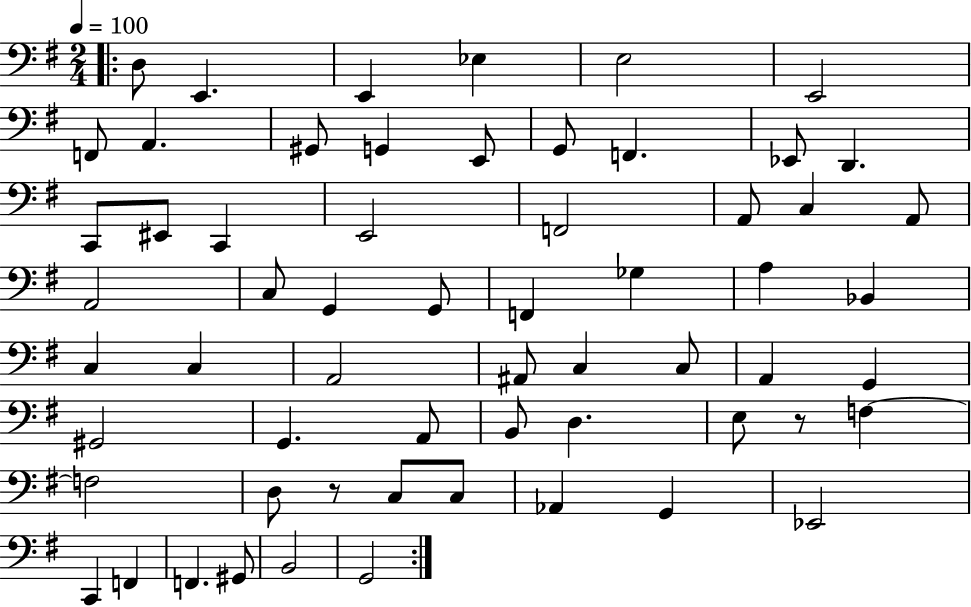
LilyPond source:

{
  \clef bass
  \numericTimeSignature
  \time 2/4
  \key g \major
  \tempo 4 = 100
  \repeat volta 2 { \bar ".|:" d8 e,4. | e,4 ees4 | e2 | e,2 | \break f,8 a,4. | gis,8 g,4 e,8 | g,8 f,4. | ees,8 d,4. | \break c,8 eis,8 c,4 | e,2 | f,2 | a,8 c4 a,8 | \break a,2 | c8 g,4 g,8 | f,4 ges4 | a4 bes,4 | \break c4 c4 | a,2 | ais,8 c4 c8 | a,4 g,4 | \break gis,2 | g,4. a,8 | b,8 d4. | e8 r8 f4~ | \break f2 | d8 r8 c8 c8 | aes,4 g,4 | ees,2 | \break c,4 f,4 | f,4. gis,8 | b,2 | g,2 | \break }
}